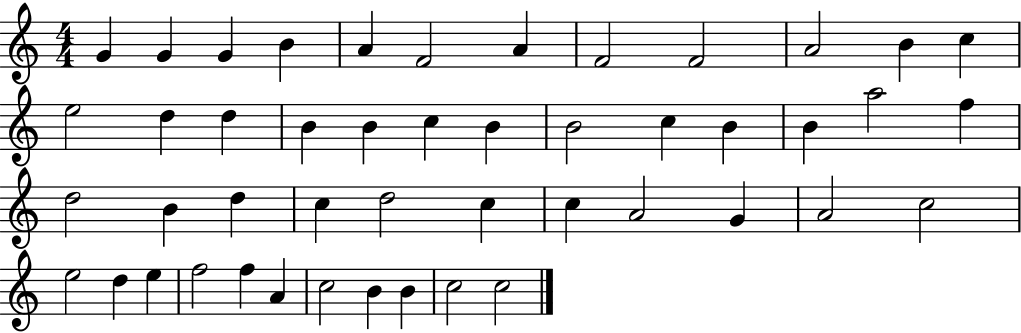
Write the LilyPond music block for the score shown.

{
  \clef treble
  \numericTimeSignature
  \time 4/4
  \key c \major
  g'4 g'4 g'4 b'4 | a'4 f'2 a'4 | f'2 f'2 | a'2 b'4 c''4 | \break e''2 d''4 d''4 | b'4 b'4 c''4 b'4 | b'2 c''4 b'4 | b'4 a''2 f''4 | \break d''2 b'4 d''4 | c''4 d''2 c''4 | c''4 a'2 g'4 | a'2 c''2 | \break e''2 d''4 e''4 | f''2 f''4 a'4 | c''2 b'4 b'4 | c''2 c''2 | \break \bar "|."
}